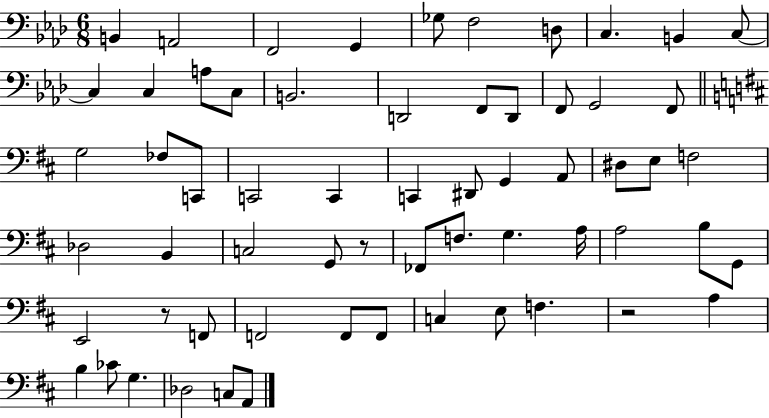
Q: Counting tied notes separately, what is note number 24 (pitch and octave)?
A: C2